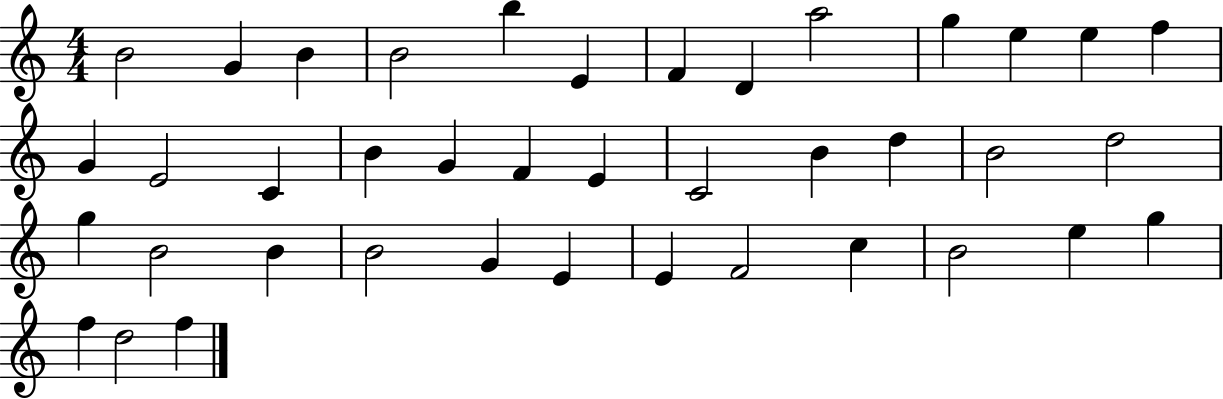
X:1
T:
M:4/4
L:1/8
K:C
B4 G2 B2 | B4 b2 E2 | F2 D2 a4 | g2 e2 e2 f2 |
G2 E4 C2 | B2 G2 F2 E2 | C4 B2 d2 | B4 d4 |
g2 B4 B2 | B4 G2 E2 | E2 F4 c2 | B4 e2 g2 |
f2 d4 f2 |]